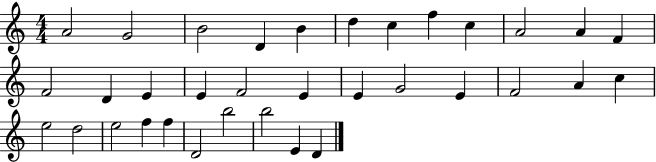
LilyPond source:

{
  \clef treble
  \numericTimeSignature
  \time 4/4
  \key c \major
  a'2 g'2 | b'2 d'4 b'4 | d''4 c''4 f''4 c''4 | a'2 a'4 f'4 | \break f'2 d'4 e'4 | e'4 f'2 e'4 | e'4 g'2 e'4 | f'2 a'4 c''4 | \break e''2 d''2 | e''2 f''4 f''4 | d'2 b''2 | b''2 e'4 d'4 | \break \bar "|."
}